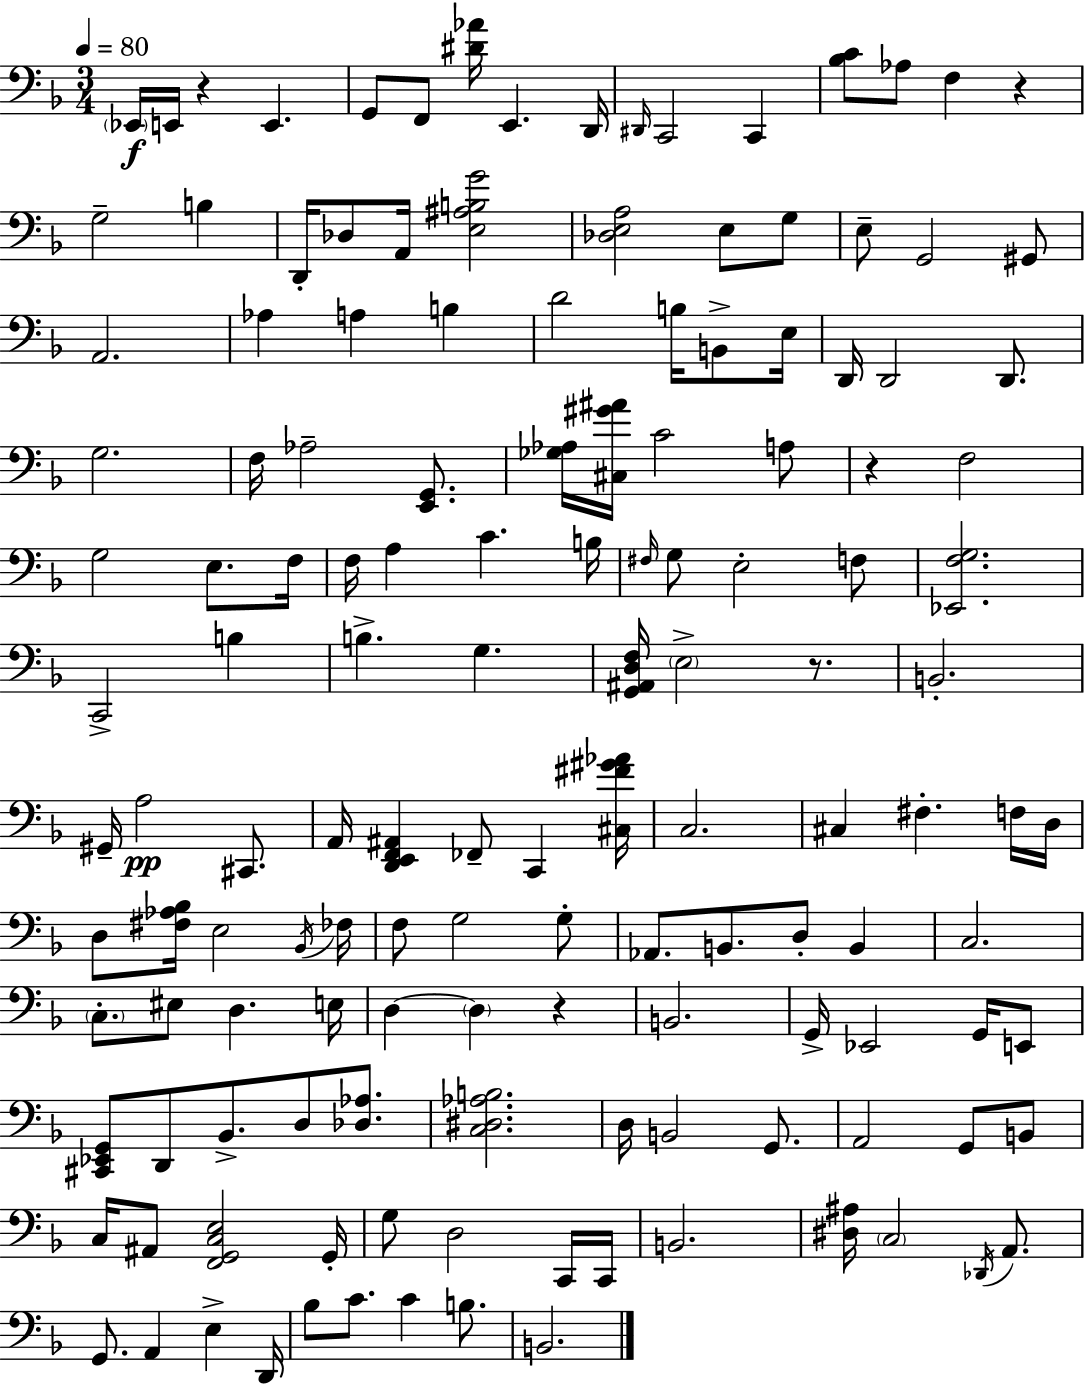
X:1
T:
M:3/4
L:1/8
Q:1/4=80
K:F clef=bass
!f!_E,,/2 =E,,/2 z2 =E,,3 | G,, F,, [^D_A]/2 E,,3 =D,,/2 | {^D,,/2} C,,4 C,,2 | [B,C] _A, F,2 z2 |
!tenuto!G,4 =B,2 | .D,,/2 _D, A,,/2 [E,^A,=B,G]4 | [_D,E,A,]4 E, G, | !tenuto!E, G,,4 ^G,, |
A,,6 | _A,2 =A,2 =B,2 | D4 =B,/2 !accent!=B,, E,/2 | D,,/2 D,,4 D,,3/2 |
G,6 | F,/2 !tenuto!_A,4 [E,,G,,]3/2 | [_G,_A,]/2 [^C,^G^A]/2 =C4 =A, | z2 F,4 |
G,4 E,3/2 F,/2 | F,/2 A,2 C3 =B,/2 | {^F,/2} G, .E,4 =F, | [_E,,F,G,]6 |
!accent!C,,4 =B,2 | !accent!=B,3 G,3 | [G,,^A,,D,F,]/2 !accent!E,4 z3/2 | .=B,,6 |
!tenuto!^G,,/2 !pp!A,4 ^C,,3/2 | A,,/2 [D,,E,,F,,^A,,]2 !tenuto!_F,, C,,2 [^C,^F^G_A]/2 | C,6 | ^C,2 .^F,3 =F,/2 D,/2 |
D, [^F,_A,B,]/2 E,4 {/B,,/2} _F,/2 | F, G,4 .G, | _A,,3/2 =B,,3/2 .D, =B,,2 | C,6 |
.C,3/2 ^E, D,3 =E,/2 | D,2- D,2 z2 | =B,,6 | !accent!G,,/2 _E,,4 G,,/2 =E,, |
[^C,,_E,,G,,] D,, !accent!B,,3/2 D, [_D,_A,]3/2 | [C,^D,_A,=B,]6 | D,/2 =B,,4 G,,3/2 | A,,4 G,, =B,, |
C,/2 ^A,, [F,,G,,C,E,]4 .G,,/2 | G, D,4 C,,/2 C,,/2 | =B,,6 | [^D,^A,]/2 C,4 {/_D,,/2} =A,,3/2 |
G,,3/2 A,,2 !accent!E,2 D,,/2 | B, C3/2 C2 =B,3/2 | =B,,6 |]